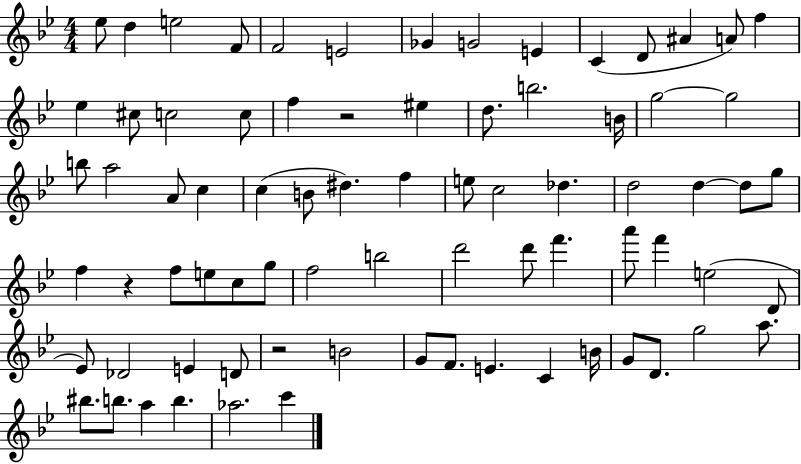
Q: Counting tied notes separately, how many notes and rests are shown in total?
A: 77